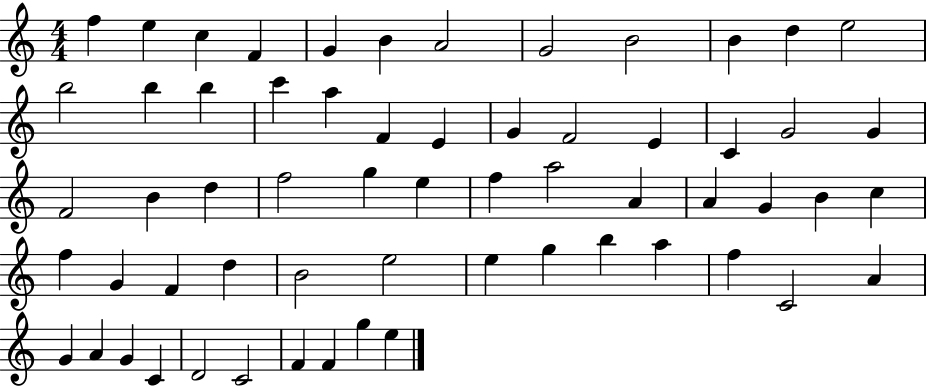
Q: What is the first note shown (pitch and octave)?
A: F5